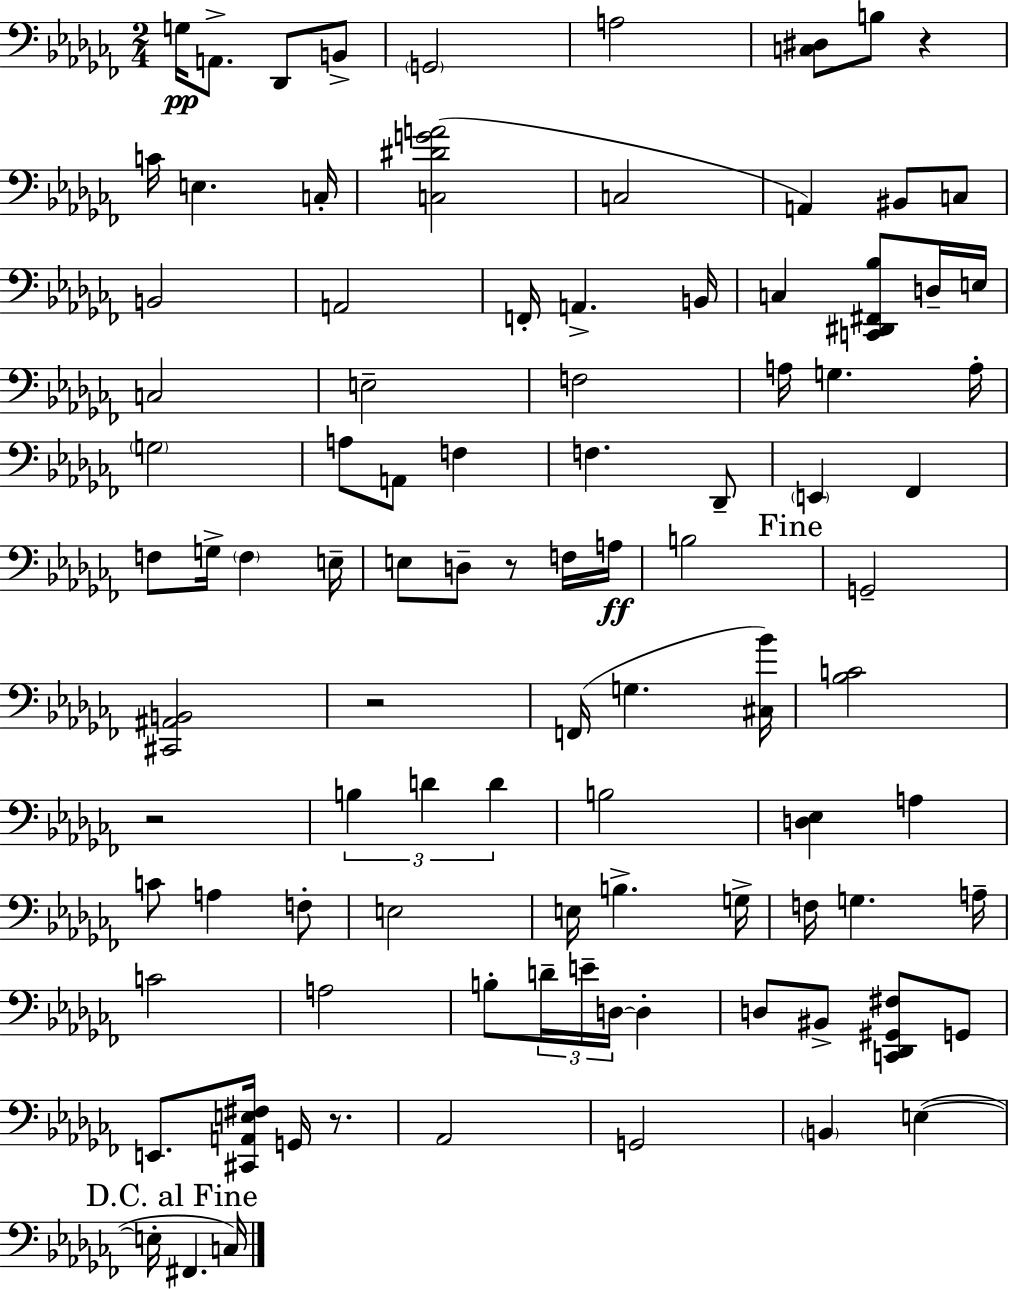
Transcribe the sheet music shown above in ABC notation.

X:1
T:
M:2/4
L:1/8
K:Abm clef=bass
!pp!=G,/2 !accent!=A,,3/2 D,, !accent!=B,, | =G,,4 | =A,4 | [=C,^D,] =B, z2 |
=C/2 =E,3 .=C,/2 | ([=C,^D=G=A]4 | =C,4 | =A,,2) ^B,, =C, |
=B,,4 | =A,,4 | .=F,,/2 !accent!=A,,3 =B,,/2 | =C,2 [=C,,^D,,^F,,B,] !tenuto!=D,/2 =E,/2 |
=C,4 | !tenuto!=E,4 | =F,4 | =A,/2 =G,3 .=A,/2 |
=G,4 | =A, =A,, =F,2 | =F,3 !tenuto!D,, | =E,,2 F,,2 |
=F, !accent!=G,/2 =F,2 !tenuto!=E,/2 | =E, !tenuto!=D, z =F,/2 !ff!=A,/2 | =B,4 "^Fine"| !tenuto!=G,,4 |
[^C,,^A,,=B,,]4 | z4 | (=F,,/2 =G,3 [^C,B]/2) | [B,=C]4 |
z4 | (3=B,2 =D2 =D2 | =B,4 | [=D,E,]2 =A,2 |
=C =A,2 .=F, | =E,4 | =E,/2 !accent!=B,3 !accent!=G,/2 | =F,/2 =G,3 !tenuto!=A,/2 |
=C4 | =A,4 | .=B, (3!tenuto!=D/2 !tenuto!=E/2 =D,/2- .=D,2 | =D, !accent!^B,, [=C,,_D,,^G,,^F,] =G,, |
=E,,3/2 [^C,,=A,,=E,^F,]/2 =G,,/2 z3/2 | A,,4 | =G,,4 | =B,,2 (=E,2- |
.=E,/2 ^F,,3 =C,/2) "^D.C. al Fine"|]